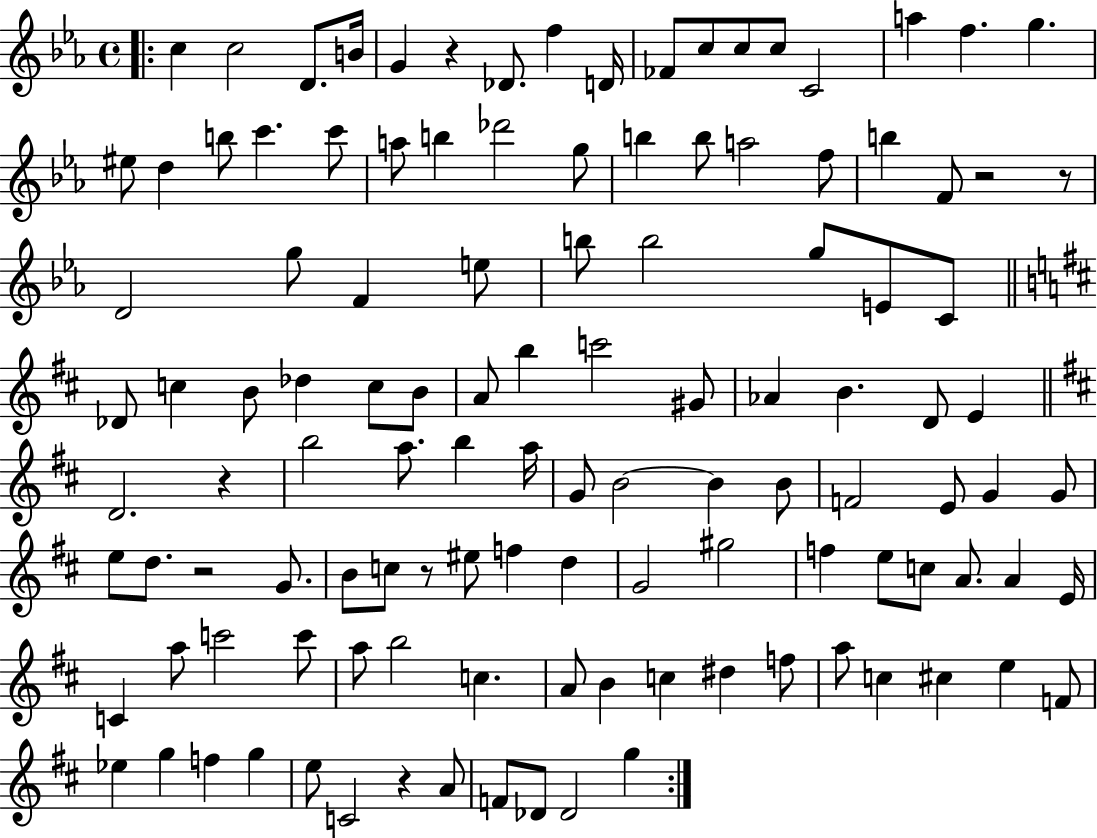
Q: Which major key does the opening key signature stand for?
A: Eb major